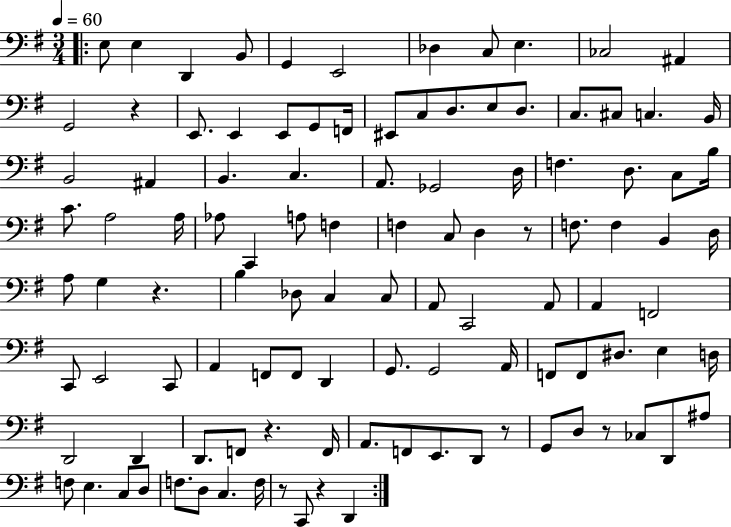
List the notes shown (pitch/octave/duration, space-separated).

E3/e E3/q D2/q B2/e G2/q E2/h Db3/q C3/e E3/q. Cb3/h A#2/q G2/h R/q E2/e. E2/q E2/e G2/e F2/s E#2/e C3/e D3/e. E3/e D3/e. C3/e. C#3/e C3/q. B2/s B2/h A#2/q B2/q. C3/q. A2/e. Gb2/h D3/s F3/q. D3/e. C3/e B3/s C4/e. A3/h A3/s Ab3/e C2/q A3/e F3/q F3/q C3/e D3/q R/e F3/e. F3/q B2/q D3/s A3/e G3/q R/q. B3/q Db3/e C3/q C3/e A2/e C2/h A2/e A2/q F2/h C2/e E2/h C2/e A2/q F2/e F2/e D2/q G2/e. G2/h A2/s F2/e F2/e D#3/e. E3/q D3/s D2/h D2/q D2/e. F2/e R/q. F2/s A2/e. F2/e E2/e. D2/e R/e G2/e D3/e R/e Cb3/e D2/e A#3/e F3/e E3/q. C3/e D3/e F3/e. D3/e C3/q. F3/s R/e C2/e R/q D2/q